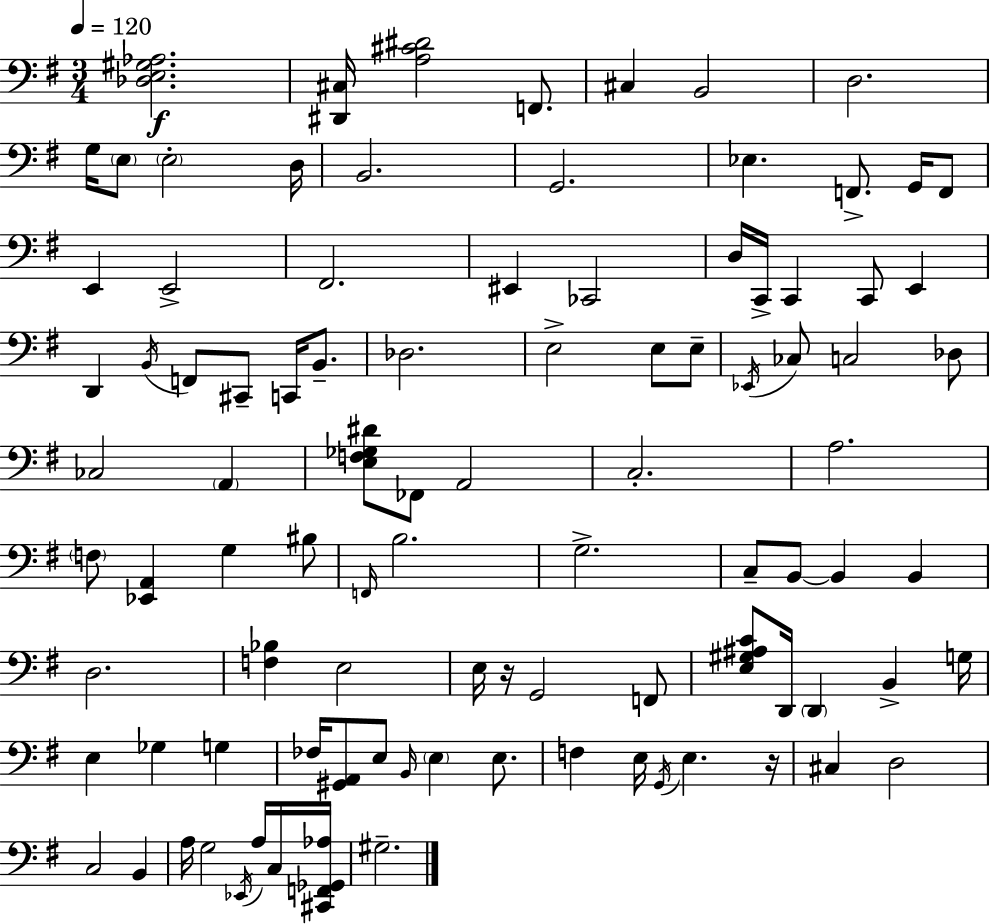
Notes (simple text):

[Db3,E3,G#3,Ab3]/h. [D#2,C#3]/s [A3,C#4,D#4]/h F2/e. C#3/q B2/h D3/h. G3/s E3/e E3/h D3/s B2/h. G2/h. Eb3/q. F2/e. G2/s F2/e E2/q E2/h F#2/h. E#2/q Cb2/h D3/s C2/s C2/q C2/e E2/q D2/q {B2/s} F2/e C#2/e C2/s B2/e. Db3/h. E3/h E3/e E3/e {Eb2/s} Cb3/e C3/h Db3/e Cb3/h A2/q [E3,F3,Gb3,D#4]/e Fb2/e A2/h C3/h. A3/h. F3/e [Eb2,A2]/q G3/q B#3/e {F2/s} B3/h. G3/h. C3/e B2/e B2/q B2/q D3/h. [F3,Bb3]/q E3/h E3/s R/s G2/h F2/e [E3,G#3,A#3,C4]/e D2/s D2/q B2/q G3/s E3/q Gb3/q G3/q Fb3/s [G#2,A2]/e E3/e {B2/s} E3/q E3/e. F3/q E3/s {G2/s} E3/q. R/s C#3/q D3/h C3/h B2/q A3/s G3/h {Eb2/s} A3/s C3/s [C#2,F2,Gb2,Ab3]/s G#3/h.